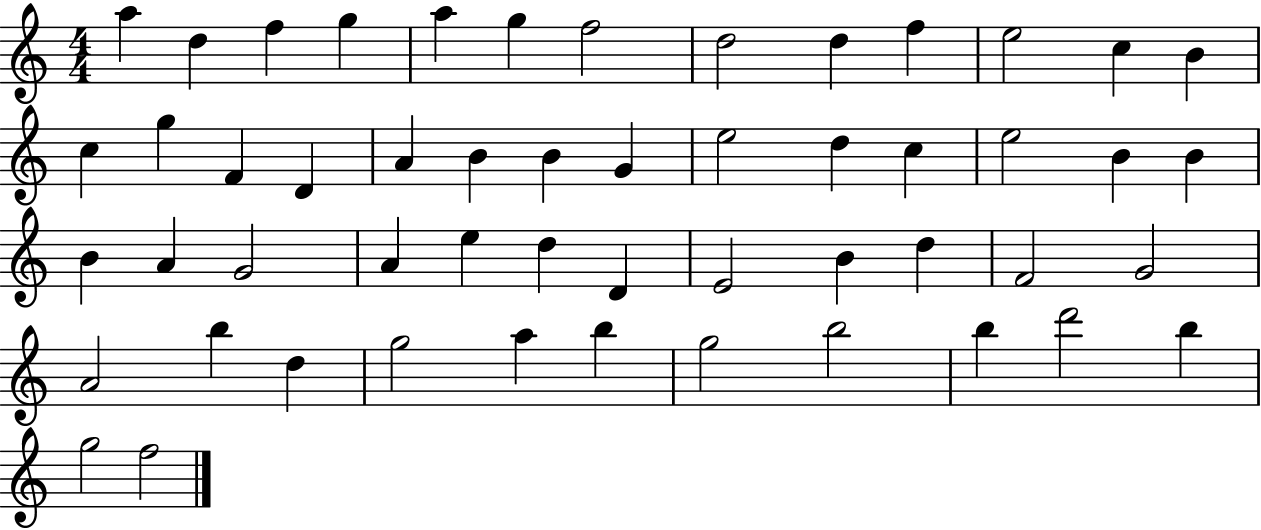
{
  \clef treble
  \numericTimeSignature
  \time 4/4
  \key c \major
  a''4 d''4 f''4 g''4 | a''4 g''4 f''2 | d''2 d''4 f''4 | e''2 c''4 b'4 | \break c''4 g''4 f'4 d'4 | a'4 b'4 b'4 g'4 | e''2 d''4 c''4 | e''2 b'4 b'4 | \break b'4 a'4 g'2 | a'4 e''4 d''4 d'4 | e'2 b'4 d''4 | f'2 g'2 | \break a'2 b''4 d''4 | g''2 a''4 b''4 | g''2 b''2 | b''4 d'''2 b''4 | \break g''2 f''2 | \bar "|."
}